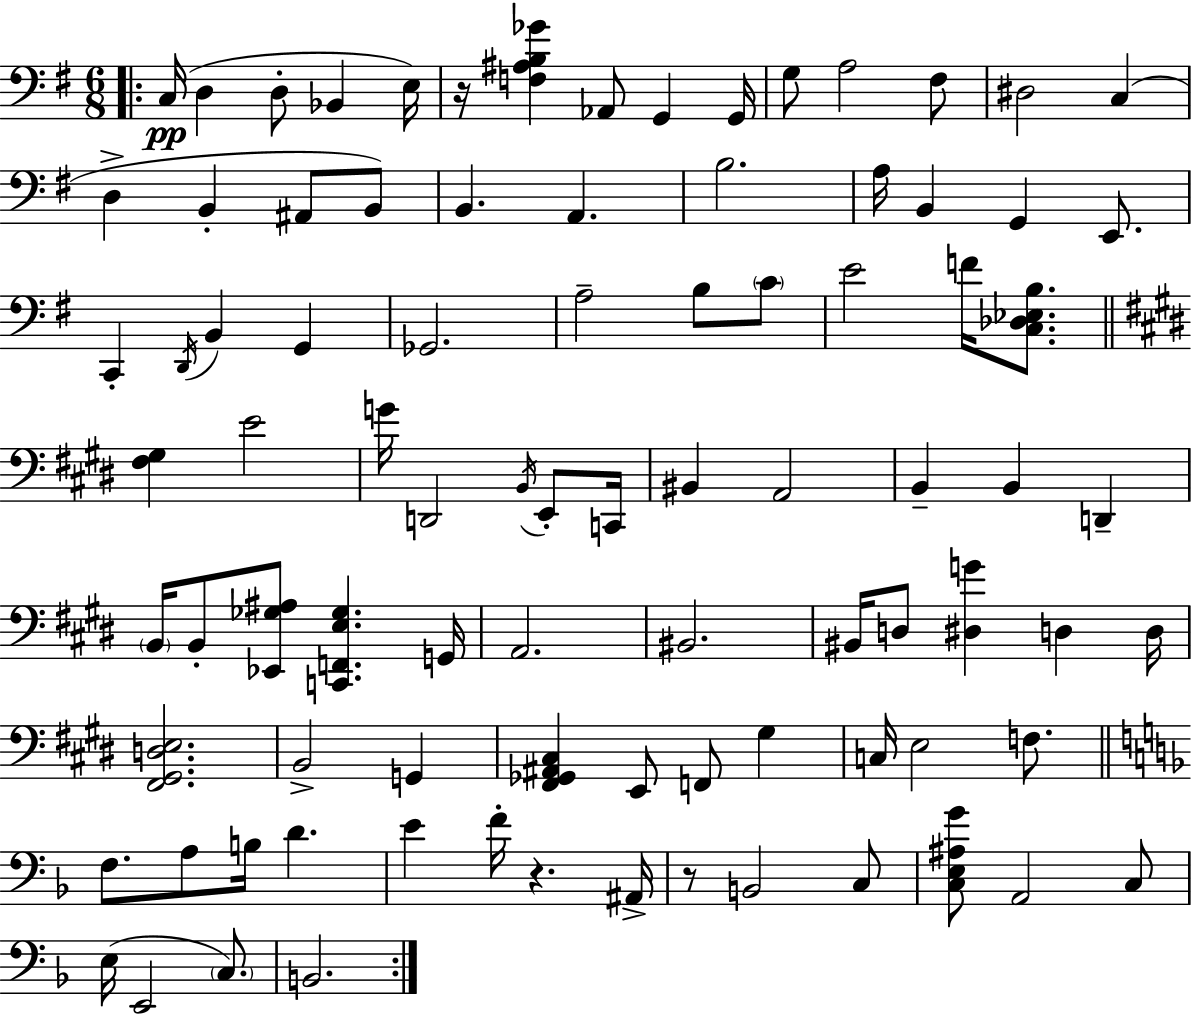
{
  \clef bass
  \numericTimeSignature
  \time 6/8
  \key e \minor
  \repeat volta 2 { \bar ".|:" c16(\pp d4 d8-. bes,4 e16) | r16 <f ais b ges'>4 aes,8 g,4 g,16 | g8 a2 fis8 | dis2 c4( | \break d4-> b,4-. ais,8 b,8) | b,4. a,4. | b2. | a16 b,4 g,4 e,8. | \break c,4-. \acciaccatura { d,16 } b,4 g,4 | ges,2. | a2-- b8 \parenthesize c'8 | e'2 f'16 <c des ees b>8. | \break \bar "||" \break \key e \major <fis gis>4 e'2 | g'16 d,2 \acciaccatura { b,16 } e,8-. c,16 | bis,4 a,2 | b,4-- b,4 d,4-- | \break \parenthesize b,16 b,8-. <ees, ges ais>8 <c, f, e ges>4. g,16 | a,2. | bis,2. | bis,16 d8 <dis g'>4 d4 d16 | \break <fis, gis, d e>2. | b,2-> g,4 | <fis, ges, ais, cis>4 e,8 f,8 gis4 | c16 e2 f8. | \break \bar "||" \break \key f \major f8. a8 b16 d'4. | e'4 f'16-. r4. ais,16-> | r8 b,2 c8 | <c e ais g'>8 a,2 c8 | \break e16( e,2 \parenthesize c8.) | b,2. | }
}